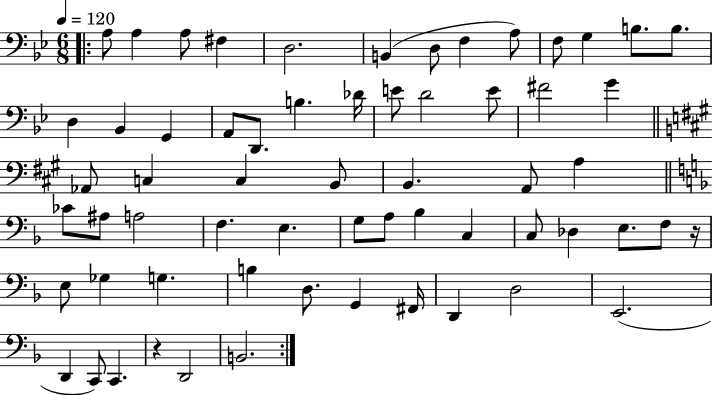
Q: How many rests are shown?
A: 2